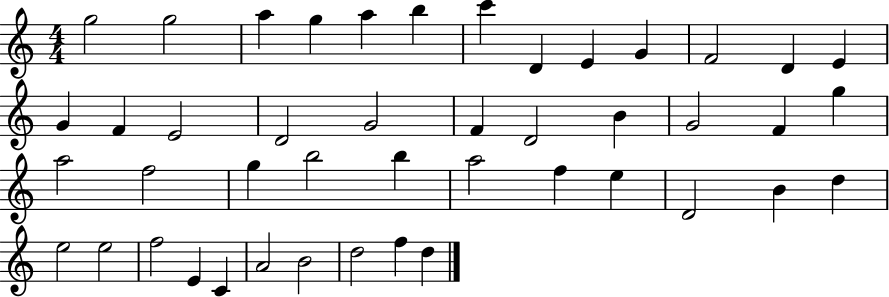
X:1
T:
M:4/4
L:1/8
K:C
g4 g4 | a2 g2 a2 b2 | c'2 D2 E2 G2 | F4 D2 E2 |
G2 F2 E4 | D4 G4 | F2 D4 B2 | G4 F2 g2 |
a4 f4 | g2 b4 b2 | a4 f2 e2 | D4 B2 d2 |
e4 e4 | f4 E2 C2 | A4 B4 | d4 f2 d2 |]